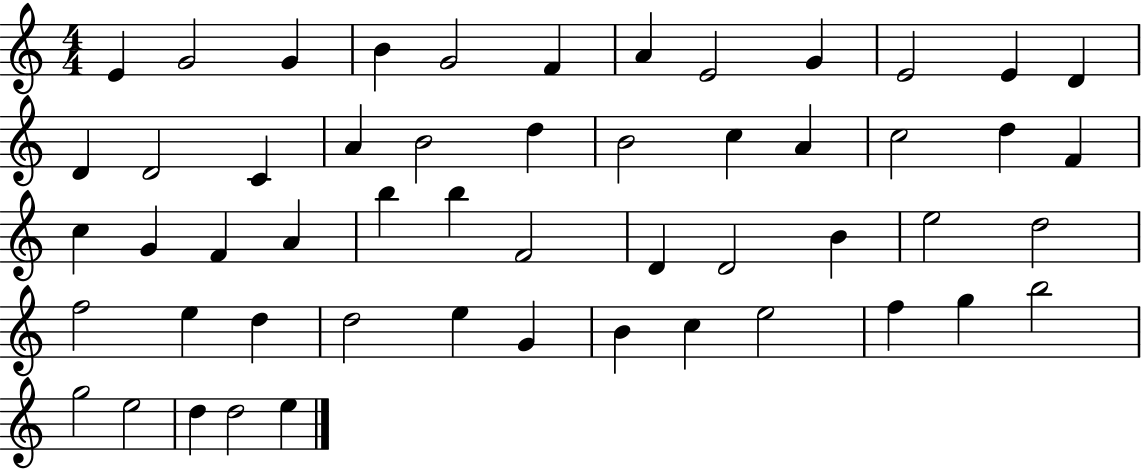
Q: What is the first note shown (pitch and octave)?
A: E4